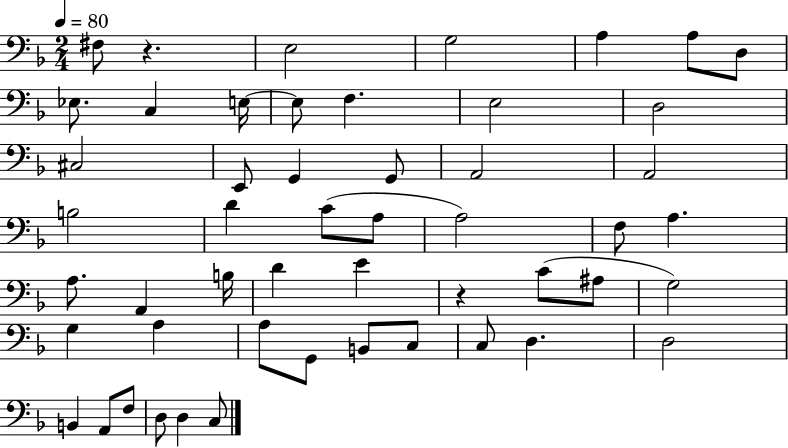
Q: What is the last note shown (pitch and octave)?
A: C3